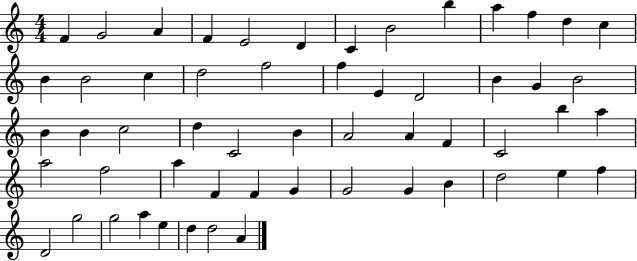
X:1
T:
M:4/4
L:1/8
K:C
F2 G4 A2 | F2 E4 D2 | C2 B4 b2 | a2 f2 d2 c2 |
B2 B4 c2 | d4 f4 | f2 E2 D4 | B2 G2 B4 |
B2 B2 c4 | d2 C4 B2 | A4 A2 F2 | C4 b2 a2 |
a4 f4 | a2 F2 F2 G2 | G4 G2 B2 | d4 e2 f2 |
D4 g4 | g4 a2 e2 | d2 d4 A2 |]